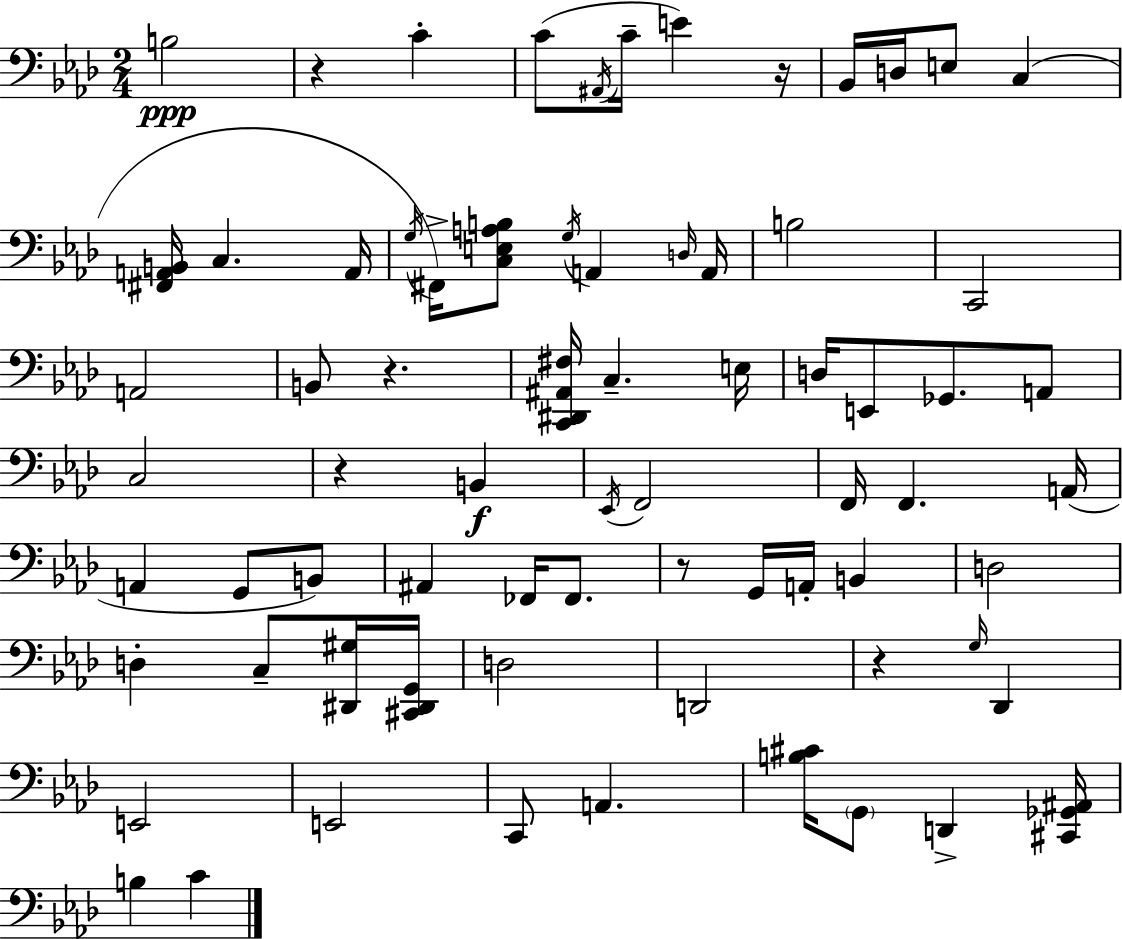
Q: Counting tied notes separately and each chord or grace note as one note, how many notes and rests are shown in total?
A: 72